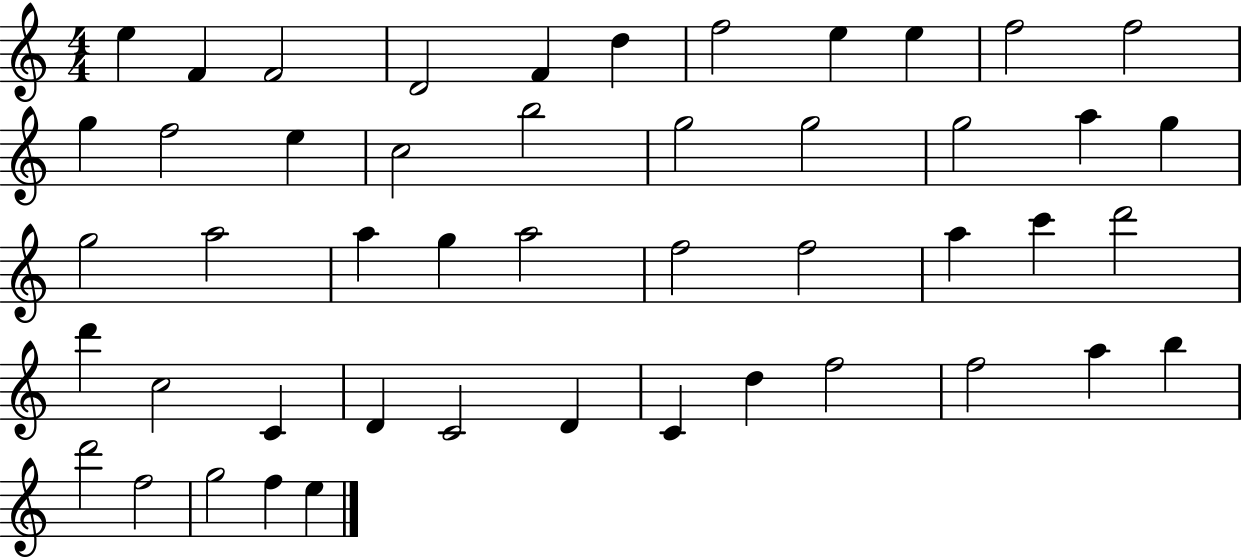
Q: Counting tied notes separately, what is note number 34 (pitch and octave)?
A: C4